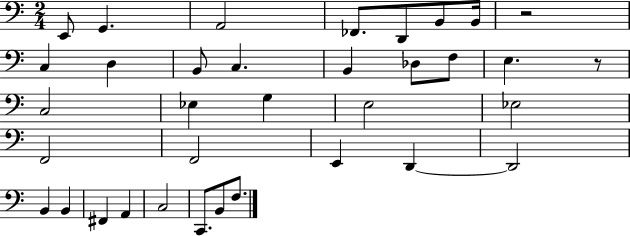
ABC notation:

X:1
T:
M:2/4
L:1/8
K:C clef=bass
E,, G,,3 | A,,4 | _F,,3/2 D,, B,, B,,/2 | z4 |
C,2 D,2 | B,, C,3 | B,,2 _D, F, | E,3 z |
C,4 | _E,2 G,2 | E,4 | _E,4 |
F,,4 | F,,4 | E,,2 D,,2- | D,,4 |
B,,2 B,,2 | ^F,,2 A,,2 | C,4 | C,,3/2 B,, F,3/2 |]